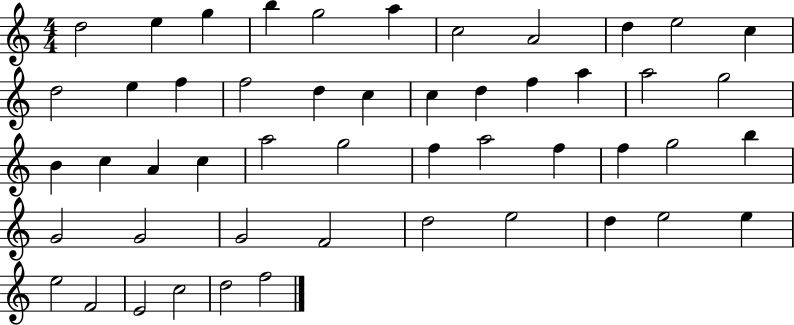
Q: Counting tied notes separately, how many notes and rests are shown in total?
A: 50